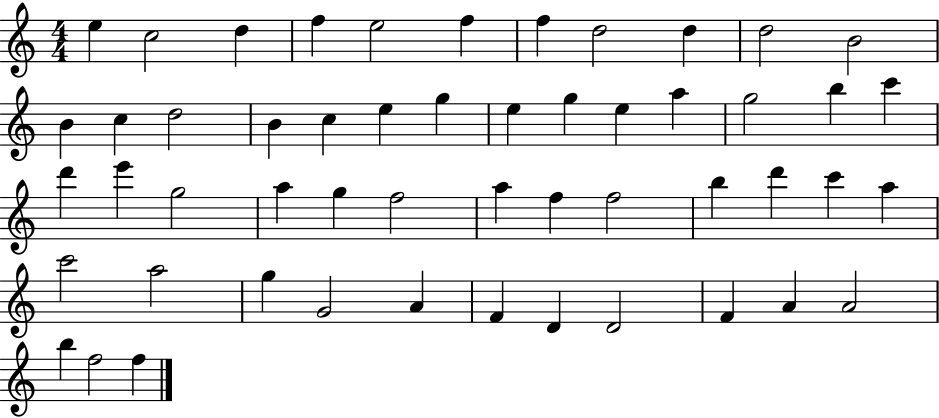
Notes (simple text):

E5/q C5/h D5/q F5/q E5/h F5/q F5/q D5/h D5/q D5/h B4/h B4/q C5/q D5/h B4/q C5/q E5/q G5/q E5/q G5/q E5/q A5/q G5/h B5/q C6/q D6/q E6/q G5/h A5/q G5/q F5/h A5/q F5/q F5/h B5/q D6/q C6/q A5/q C6/h A5/h G5/q G4/h A4/q F4/q D4/q D4/h F4/q A4/q A4/h B5/q F5/h F5/q